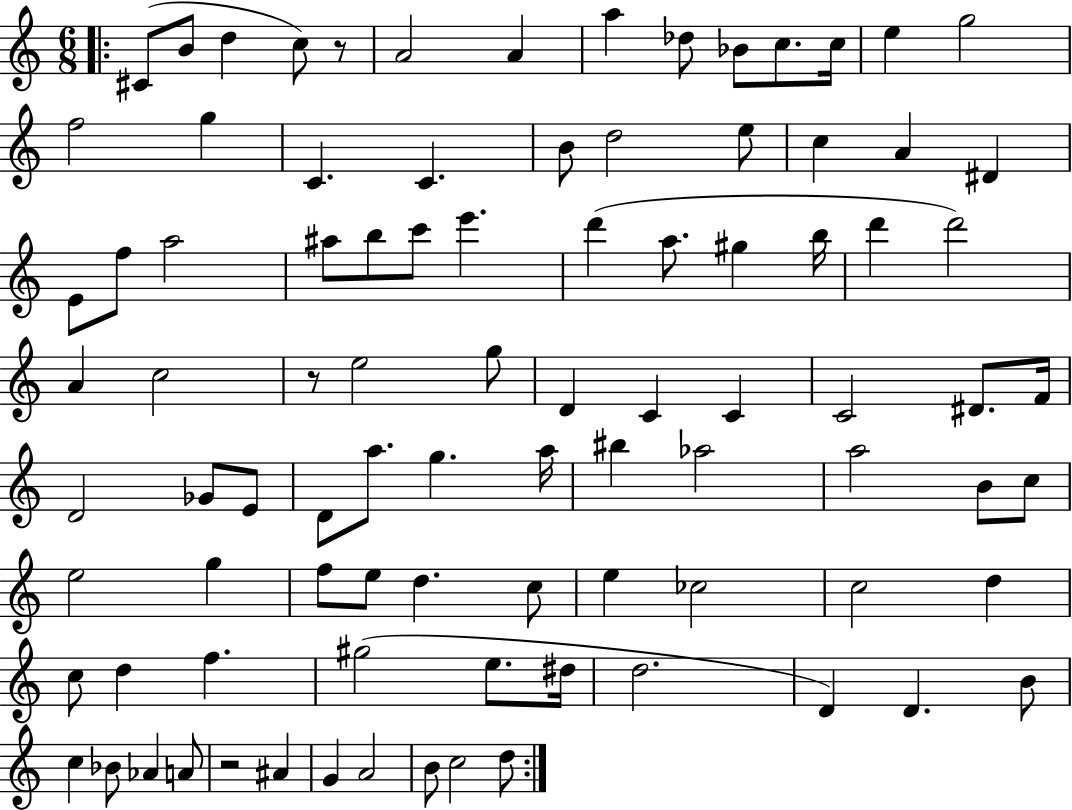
{
  \clef treble
  \numericTimeSignature
  \time 6/8
  \key c \major
  \repeat volta 2 { \bar ".|:" cis'8( b'8 d''4 c''8) r8 | a'2 a'4 | a''4 des''8 bes'8 c''8. c''16 | e''4 g''2 | \break f''2 g''4 | c'4. c'4. | b'8 d''2 e''8 | c''4 a'4 dis'4 | \break e'8 f''8 a''2 | ais''8 b''8 c'''8 e'''4. | d'''4( a''8. gis''4 b''16 | d'''4 d'''2) | \break a'4 c''2 | r8 e''2 g''8 | d'4 c'4 c'4 | c'2 dis'8. f'16 | \break d'2 ges'8 e'8 | d'8 a''8. g''4. a''16 | bis''4 aes''2 | a''2 b'8 c''8 | \break e''2 g''4 | f''8 e''8 d''4. c''8 | e''4 ces''2 | c''2 d''4 | \break c''8 d''4 f''4. | gis''2( e''8. dis''16 | d''2. | d'4) d'4. b'8 | \break c''4 bes'8 aes'4 a'8 | r2 ais'4 | g'4 a'2 | b'8 c''2 d''8 | \break }
}